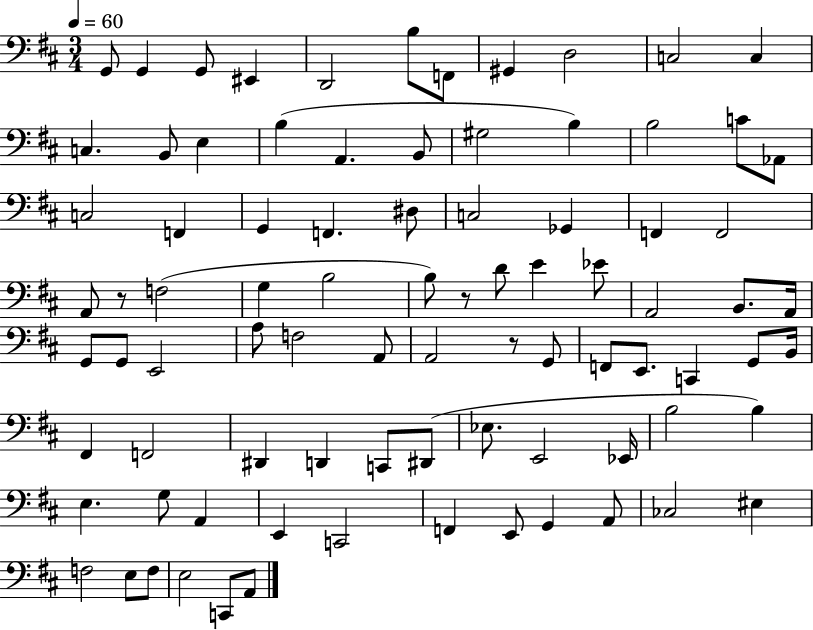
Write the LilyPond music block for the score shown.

{
  \clef bass
  \numericTimeSignature
  \time 3/4
  \key d \major
  \tempo 4 = 60
  g,8 g,4 g,8 eis,4 | d,2 b8 f,8 | gis,4 d2 | c2 c4 | \break c4. b,8 e4 | b4( a,4. b,8 | gis2 b4) | b2 c'8 aes,8 | \break c2 f,4 | g,4 f,4. dis8 | c2 ges,4 | f,4 f,2 | \break a,8 r8 f2( | g4 b2 | b8) r8 d'8 e'4 ees'8 | a,2 b,8. a,16 | \break g,8 g,8 e,2 | a8 f2 a,8 | a,2 r8 g,8 | f,8 e,8. c,4 g,8 b,16 | \break fis,4 f,2 | dis,4 d,4 c,8 dis,8( | ees8. e,2 ees,16 | b2 b4) | \break e4. g8 a,4 | e,4 c,2 | f,4 e,8 g,4 a,8 | ces2 eis4 | \break f2 e8 f8 | e2 c,8 a,8 | \bar "|."
}